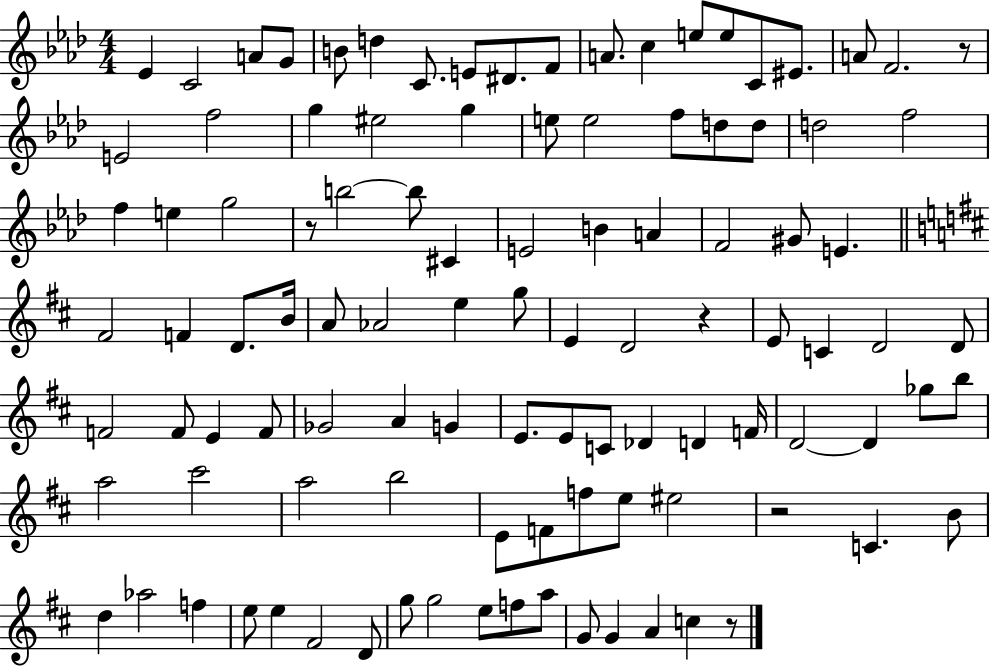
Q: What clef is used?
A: treble